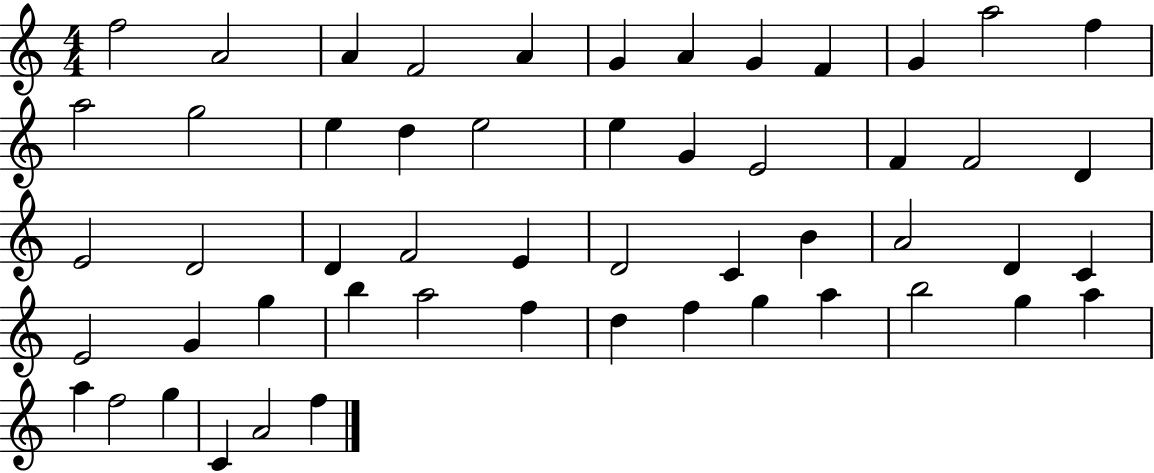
{
  \clef treble
  \numericTimeSignature
  \time 4/4
  \key c \major
  f''2 a'2 | a'4 f'2 a'4 | g'4 a'4 g'4 f'4 | g'4 a''2 f''4 | \break a''2 g''2 | e''4 d''4 e''2 | e''4 g'4 e'2 | f'4 f'2 d'4 | \break e'2 d'2 | d'4 f'2 e'4 | d'2 c'4 b'4 | a'2 d'4 c'4 | \break e'2 g'4 g''4 | b''4 a''2 f''4 | d''4 f''4 g''4 a''4 | b''2 g''4 a''4 | \break a''4 f''2 g''4 | c'4 a'2 f''4 | \bar "|."
}